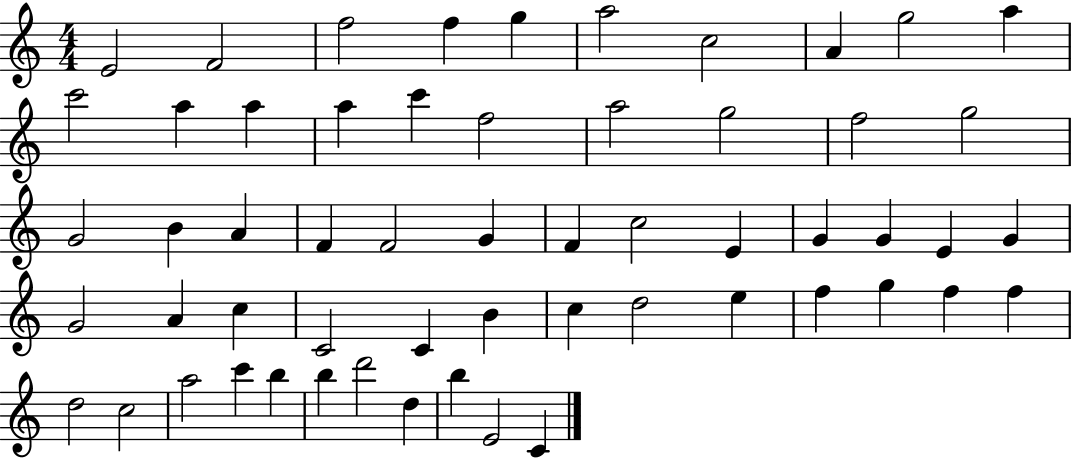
E4/h F4/h F5/h F5/q G5/q A5/h C5/h A4/q G5/h A5/q C6/h A5/q A5/q A5/q C6/q F5/h A5/h G5/h F5/h G5/h G4/h B4/q A4/q F4/q F4/h G4/q F4/q C5/h E4/q G4/q G4/q E4/q G4/q G4/h A4/q C5/q C4/h C4/q B4/q C5/q D5/h E5/q F5/q G5/q F5/q F5/q D5/h C5/h A5/h C6/q B5/q B5/q D6/h D5/q B5/q E4/h C4/q